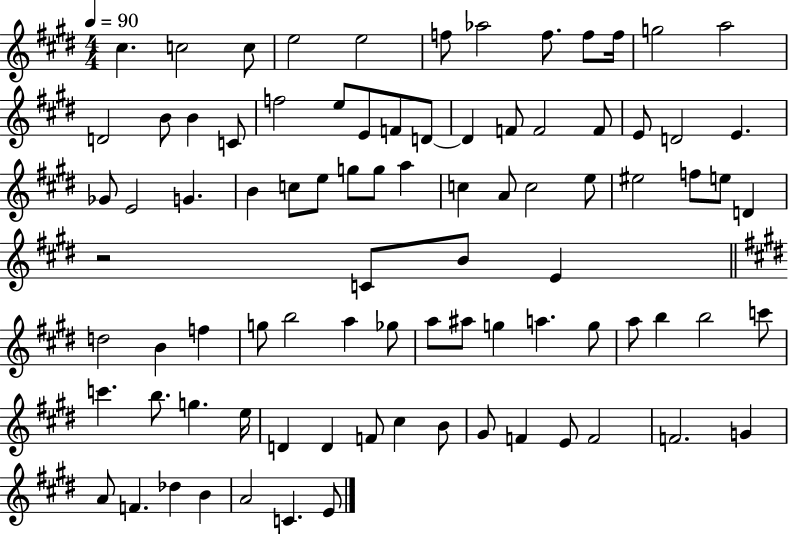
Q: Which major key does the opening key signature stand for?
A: E major